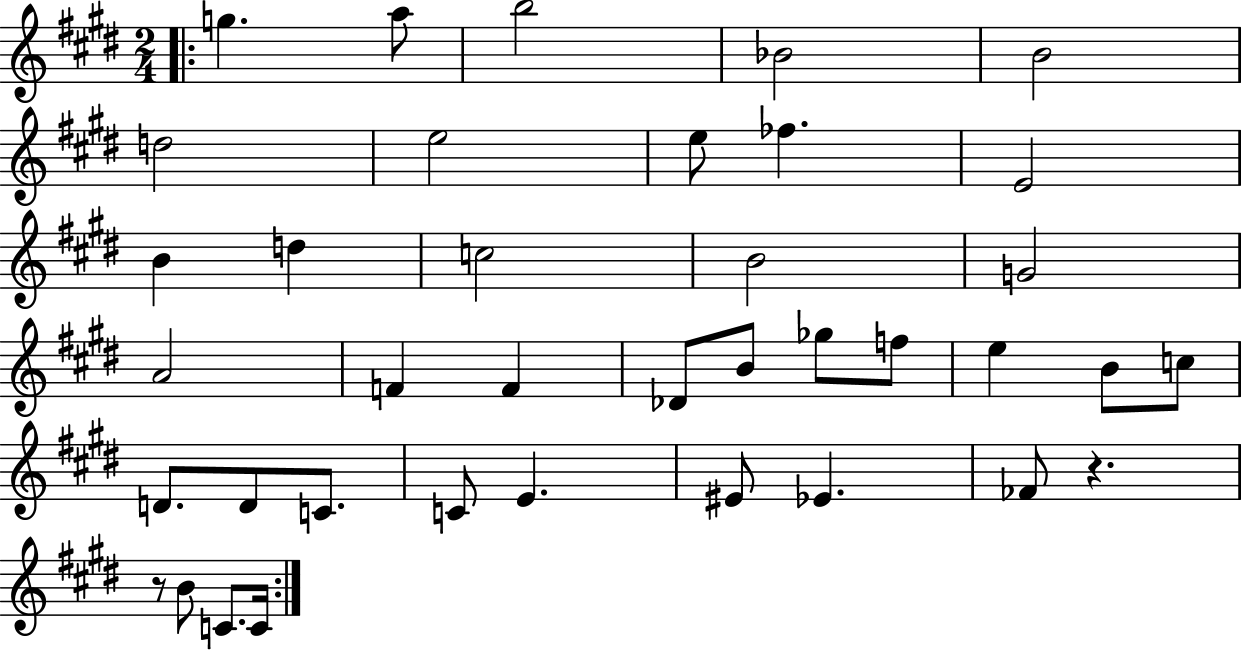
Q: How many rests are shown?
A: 2